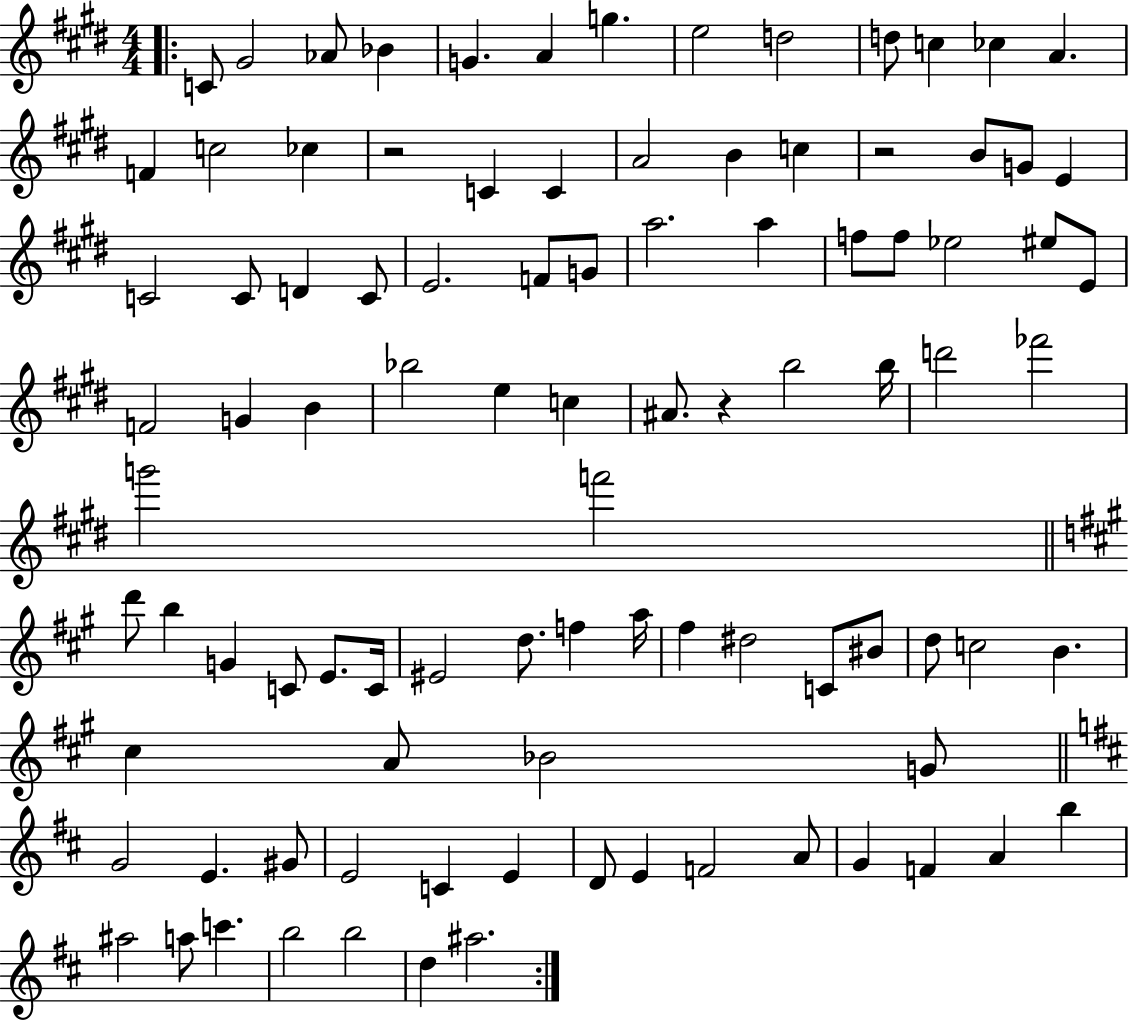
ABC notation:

X:1
T:
M:4/4
L:1/8
K:E
|: =C G4 _A _B2 | =G3 A2 =g3 | e4 =d4 | =d =c2 _c2 A3 |
=F2 =c4 _c2 | z4 =C2 =C2 | A4 B2 =c2 | z4 B =G E2 |
=C4 =C =D2 =C | E6 =F =G | a6 a2 | =f =f _e4 ^e =E |
=F4 =G2 B2 | _b4 e2 =c2 | ^A3/2 z2 b4 b/2 | =d'4 _f'4 |
=g'4 =f'4 ||
K:A
d' b2 =G2 =C E3/2 =C/2 | ^E4 d3/2 =f2 a/2 | f2 ^d4 =C ^B | d =c4 B3 |
c2 A _B4 =G ||
K:Bm
G4 E3 ^G | E4 =C2 E2 | D E2 =F4 A | G2 =F2 A2 b2 |
^a4 =a =c'3 | b4 b4 | d2 ^a6 :|